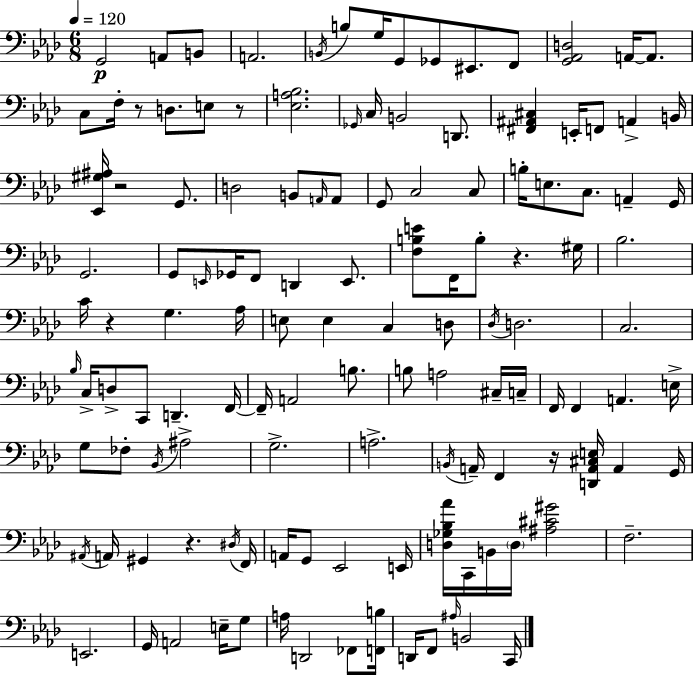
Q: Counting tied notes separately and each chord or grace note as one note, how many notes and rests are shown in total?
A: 129